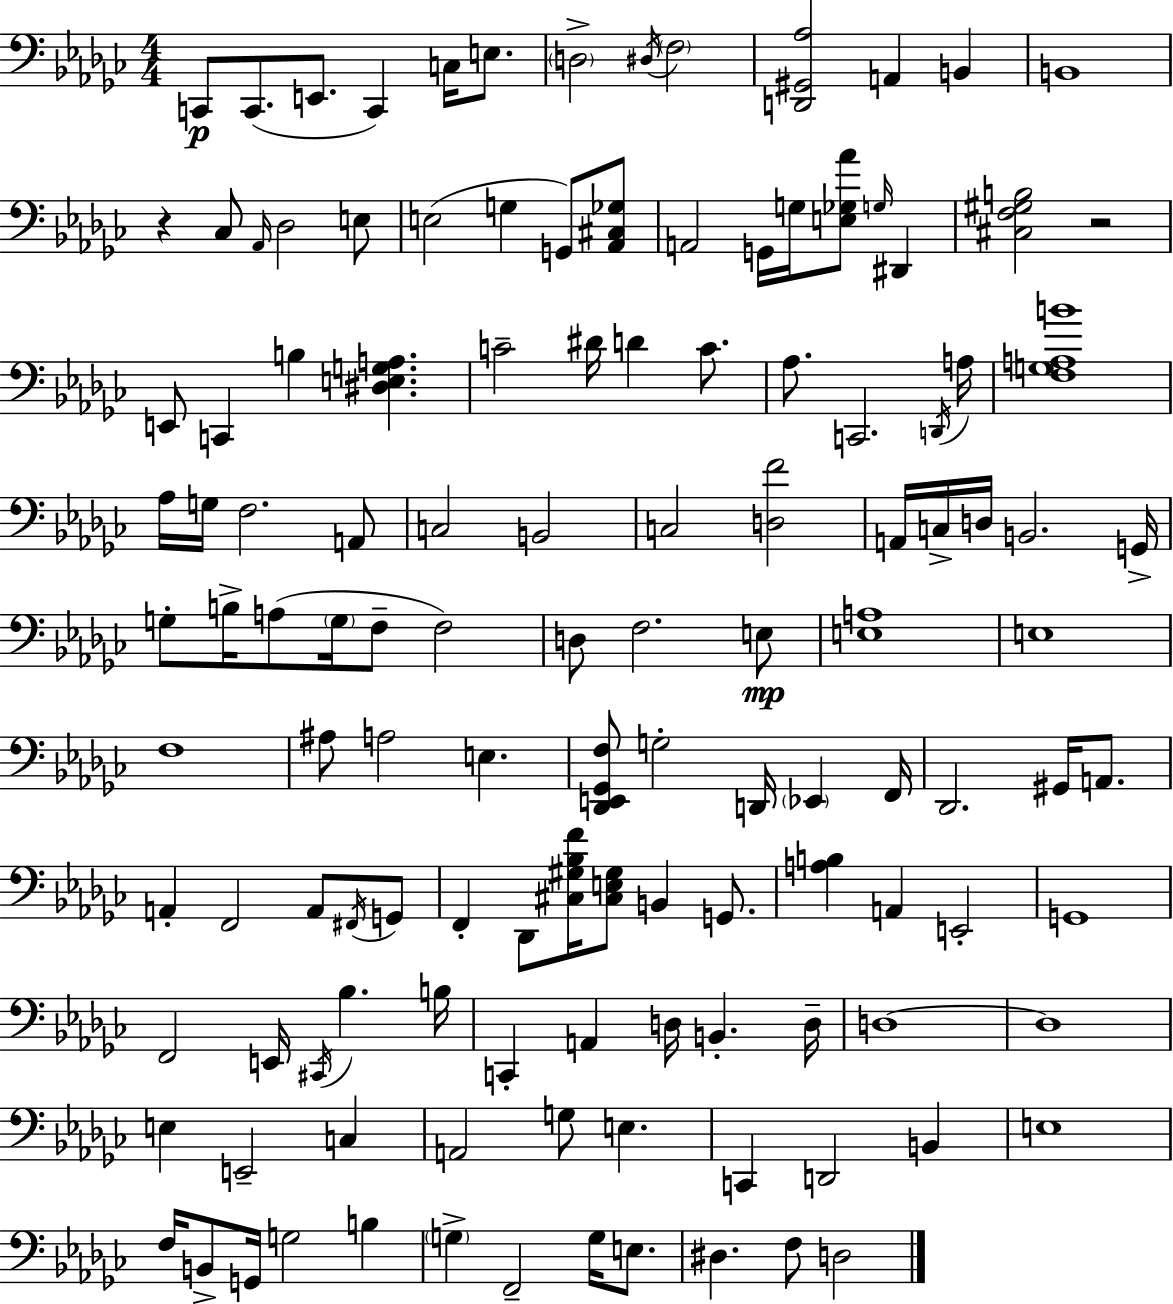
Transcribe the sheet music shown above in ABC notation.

X:1
T:
M:4/4
L:1/8
K:Ebm clef=bass
!p!=C,, (=C,,3/2 =E,,3/2 =C,,2) =C,/2 =E,3/2 | !accent!=D,4 {/^D,/2} F,4 | [=D,,^G,,A,]4 =A,,2 =B,,2 | =B,,8 |
z2 C, {A,,/2} D,4 =E, | (=E,4 =G,2 =G,,) [A,,^C,_G,] | =A,,4 =G,,/2 =G,/2 [=E,_G,_A] {=G,/2} ^D,,2 | [^C,F,^G,=B,]4 z4 |
=E,, =C,,2 =B,2 [^D,=E,=G,=A,]3 | !tenuto!=C4 ^D/2 =D2 =C3/2 | A,3/2 =C,,6 {/=D,,/2} =A,/2 | [F,=G,=A,=B]8 |
A,/2 =G,/2 F,6 =A,, | =C,4 =B,,4 | =C,4 [=D,F]4 | =A,,/2 !accent!=C,/2 =D,/2 =B,,6 !accent!=G,,/2 |
.=G, !accent!=B,/2 (=A, =G,/2 !tenuto!F, F,4) | =D, F,6 !mp!=E, | [=E,=A,]8 | =E,8 |
F,8 | ^A, =A,4 =E,3 | [D,,=E,,G,,F,] .=G,4 =D,,/2 _E,,2 F,,/2 | D,,6 ^G,,/2 =A,,3/2 |
.=A,,2 F,,4 =A,, {/^F,,/2} =G,, | .F,,2 D,, [^C,^G,B,F]/2 [^C,=E,^G,] =B,,2 =G,,3/2 | [=A,=B,]2 =A,,2 .=E,,4 | =G,,8 |
F,,4 =E,,/2 {/^C,,/2} B,3 =B,/2 | .=C,,2 =A,,2 =D,/2 .=B,,3 !tenuto!=D,/2 | =D,8- | =D,8 |
=E,2 !tenuto!=E,,4 =C,2 | =A,,4 =G, =E,3 | =C,,2 =D,,4 =B,,2 | =E,8 |
F,/2 !accent!=B,, =G,,/2 =G,4 =B,2 | !accent!=G,2 !tenuto!F,,4 =G,/2 =E,3/2 | ^D,3 F, =D,4 |]